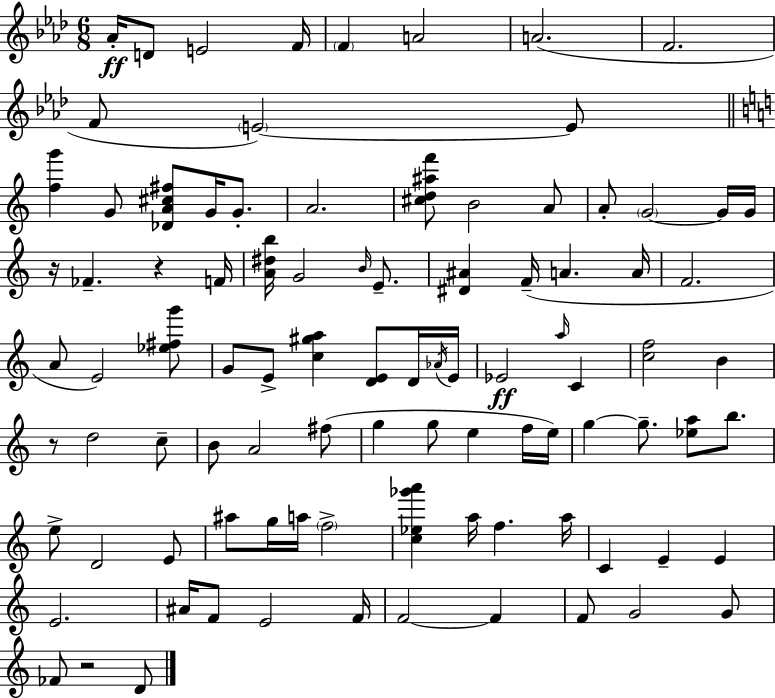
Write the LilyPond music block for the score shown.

{
  \clef treble
  \numericTimeSignature
  \time 6/8
  \key f \minor
  aes'16-.\ff d'8 e'2 f'16 | \parenthesize f'4 a'2 | a'2.( | f'2. | \break f'8 \parenthesize e'2~) e'8 | \bar "||" \break \key c \major <f'' g'''>4 g'8 <des' a' cis'' fis''>8 g'16 g'8.-. | a'2. | <cis'' d'' ais'' f'''>8 b'2 a'8 | a'8-. \parenthesize g'2~ g'16 g'16 | \break r16 fes'4.-- r4 f'16 | <a' dis'' b''>16 g'2 \grace { b'16 } e'8.-- | <dis' ais'>4 f'16--( a'4. a'16 | f'2. | \break a'8 e'2) <ees'' fis'' g'''>8 | g'8 e'8-> <c'' gis'' a''>4 <d' e'>8 d'16 \acciaccatura { aes'16 } e'16 | ees'2\ff \grace { a''16 } c'4 | <c'' f''>2 b'4 | \break r8 d''2 c''8-- | b'8 a'2 fis''8( | g''4 g''8 e''4 f''16 e''16) | g''4~ g''8.-- <ees'' a''>8 b''8. | \break e''8-> d'2 e'8 | ais''8 g''16 a''16 \parenthesize f''2-> | <c'' ees'' ges''' a'''>4 a''16 f''4. a''16 | c'4 e'4-- e'4 | \break e'2. | ais'16 f'8 e'2 f'16 | f'2~ f'4 | f'8 g'2 g'8 | \break fes'8 r2 d'8 | \bar "|."
}